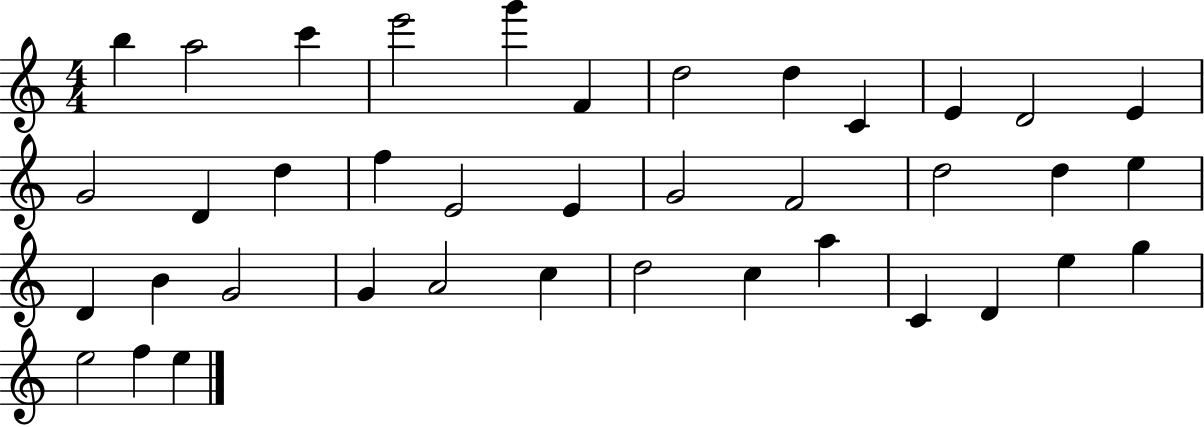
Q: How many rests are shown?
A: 0